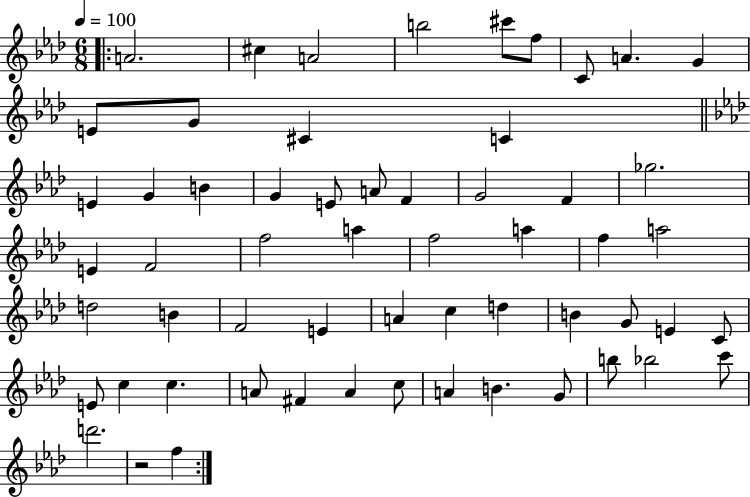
X:1
T:
M:6/8
L:1/8
Q:1/4=100
K:Ab
|: =A6 | ^c2 =A4 | =b4 ^c' f | C =A3 G2 |
=E G ^C2 =C2 ||
K:Ab
=E2 G2 =B2 | G2 =E =A F2 | G4 F2 | _g6 |
=E2 F4 | f4 =a2 | f4 =a2 | f2 =a4 |
=d4 =B2 | F4 =E2 | =A2 c2 =d2 | =B2 G =E2 C |
=E c2 c3 | =A ^F2 =A2 c | =A2 =B3 G | =b _b4 c' |
=d'6 | z4 f2 :|